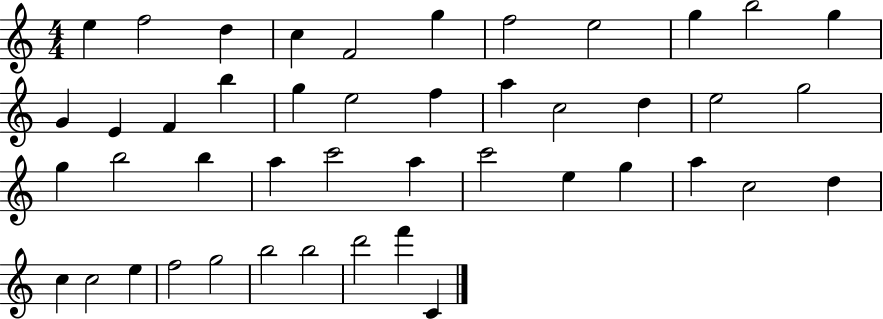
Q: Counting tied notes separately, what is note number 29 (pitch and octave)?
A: A5